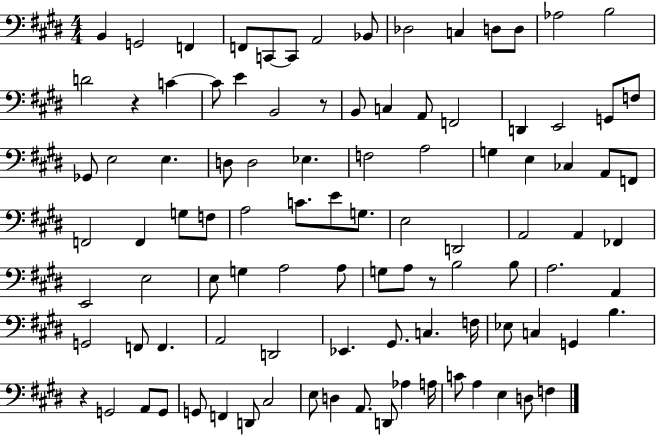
B2/q G2/h F2/q F2/e C2/e C2/e A2/h Bb2/e Db3/h C3/q D3/e D3/e Ab3/h B3/h D4/h R/q C4/q C4/e E4/q B2/h R/e B2/e C3/q A2/e F2/h D2/q E2/h G2/e F3/e Gb2/e E3/h E3/q. D3/e D3/h Eb3/q. F3/h A3/h G3/q E3/q Cb3/q A2/e F2/e F2/h F2/q G3/e F3/e A3/h C4/e. E4/e G3/e. E3/h D2/h A2/h A2/q Fb2/q E2/h E3/h E3/e G3/q A3/h A3/e G3/e A3/e R/e B3/h B3/e A3/h. A2/q G2/h F2/e F2/q. A2/h D2/h Eb2/q. G#2/e. C3/q. F3/s Eb3/e C3/q G2/q B3/q. R/q G2/h A2/e G2/e G2/e F2/q D2/e C#3/h E3/e D3/q A2/e. D2/e Ab3/q A3/s C4/e A3/q E3/q D3/e F3/q